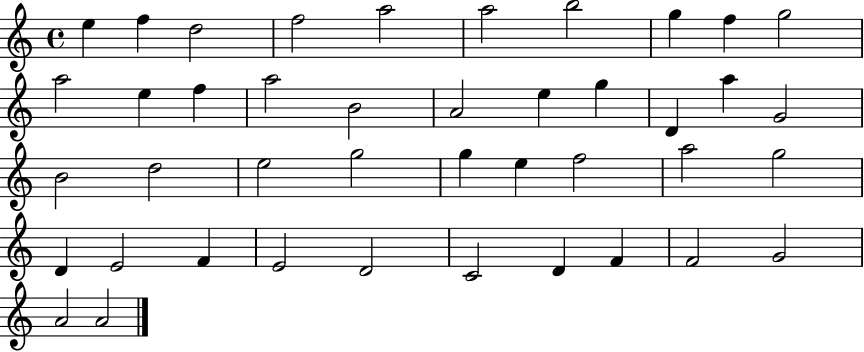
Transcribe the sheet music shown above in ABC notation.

X:1
T:
M:C
L:1/8
K:C
e2 f2 d4 | f4 a4 | a4 b4 | g2 f2 g4 |
a4 e2 f2 | a4 B4 | A4 e2 g2 | D2 a2 G4 |
B4 d4 | e4 g4 | g2 e2 f4 | a4 g4 |
D2 E4 F2 | E4 D4 | C4 D2 F2 | F4 G4 |
A4 A4 |]